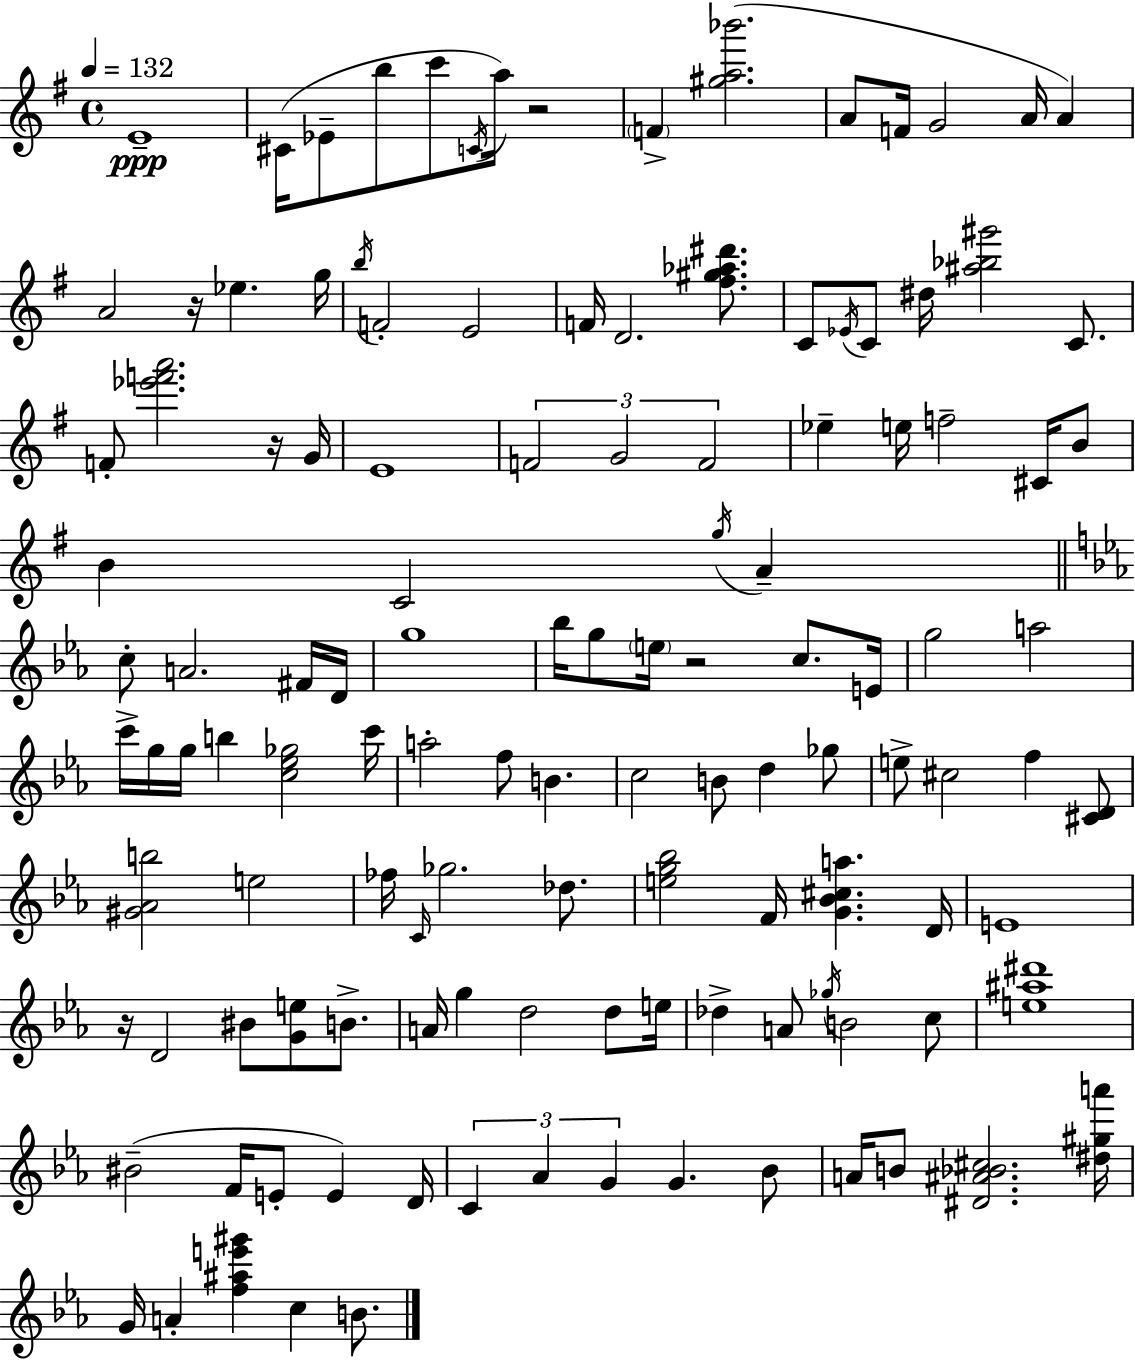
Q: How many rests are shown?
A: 5